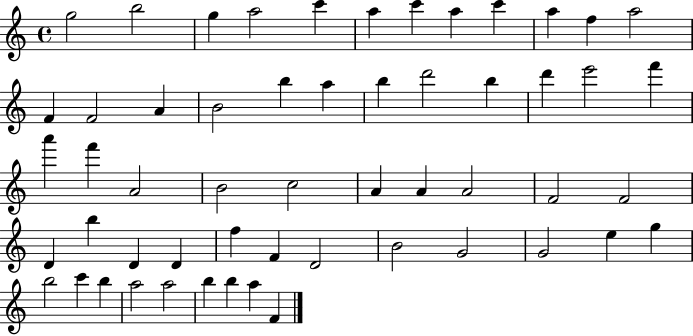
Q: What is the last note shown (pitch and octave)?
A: F4